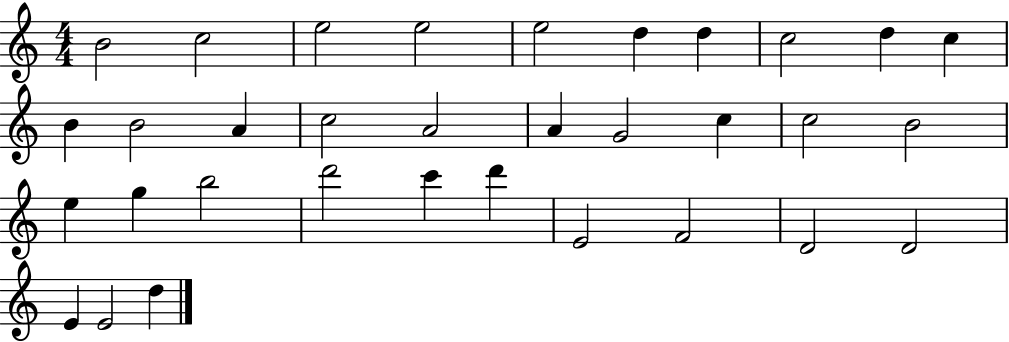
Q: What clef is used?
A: treble